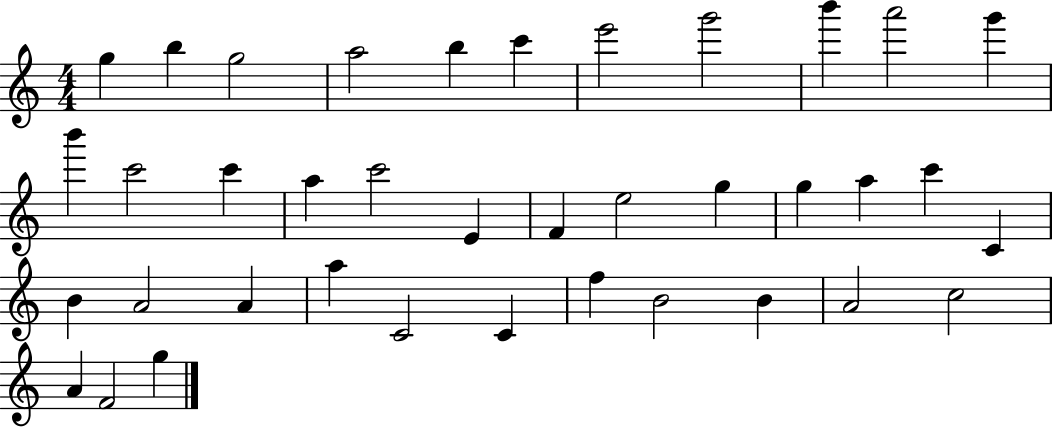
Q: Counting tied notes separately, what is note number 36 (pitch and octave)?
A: A4